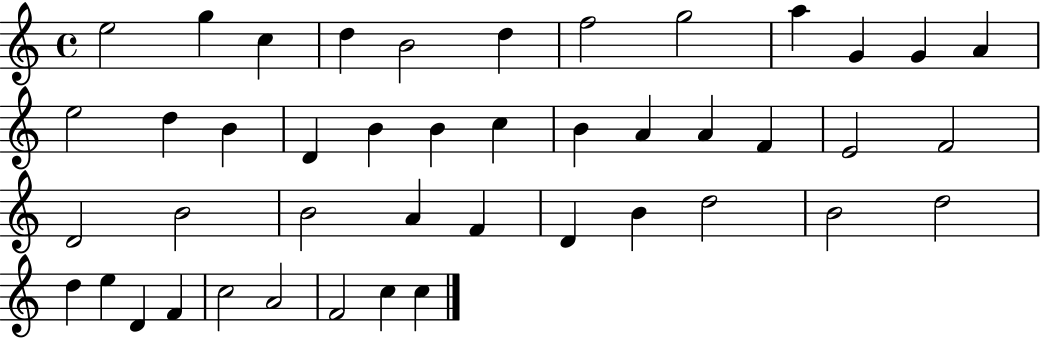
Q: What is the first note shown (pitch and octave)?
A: E5